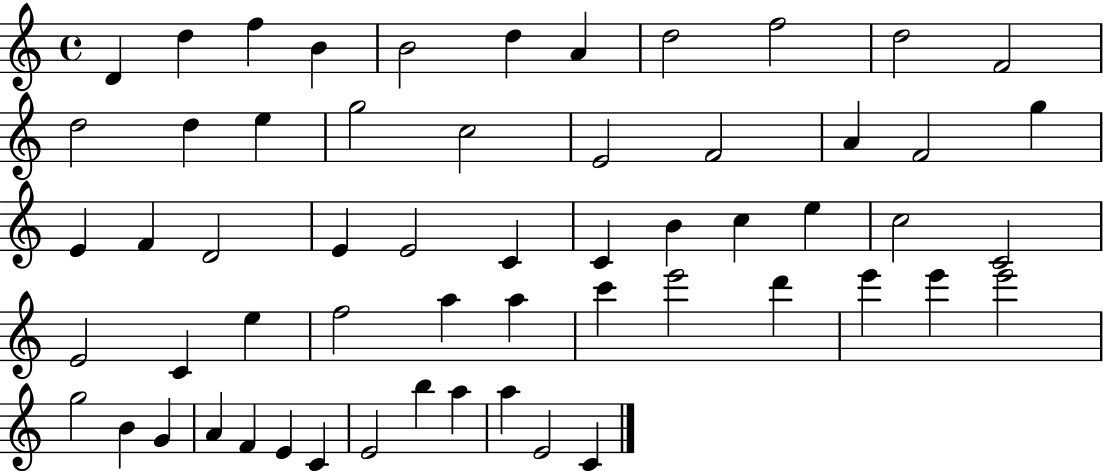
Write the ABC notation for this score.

X:1
T:
M:C
L:1/8
K:C
D2 d2 f2 B2 | B4 d2 A2 | d4 f4 | d4 F4 |
d4 d2 e2 | g4 c4 | E4 F4 | A2 F4 g2 |
E2 F2 D4 | E2 E4 C2 | C2 B2 c2 e2 | c4 C4 |
E4 C2 e2 | f4 a2 a2 | c'2 e'4 d'2 | e'2 e'2 e'4 |
g4 B2 G2 | A2 F2 E2 C2 | E4 b2 a2 | a2 E4 C2 |]